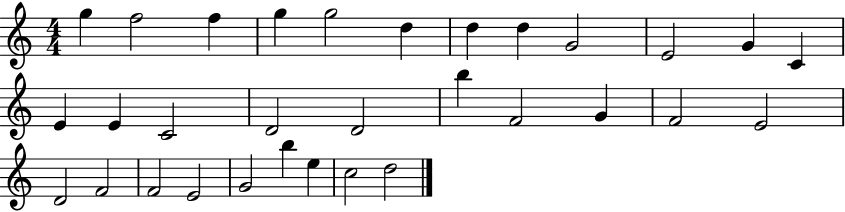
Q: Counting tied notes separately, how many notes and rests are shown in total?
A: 31